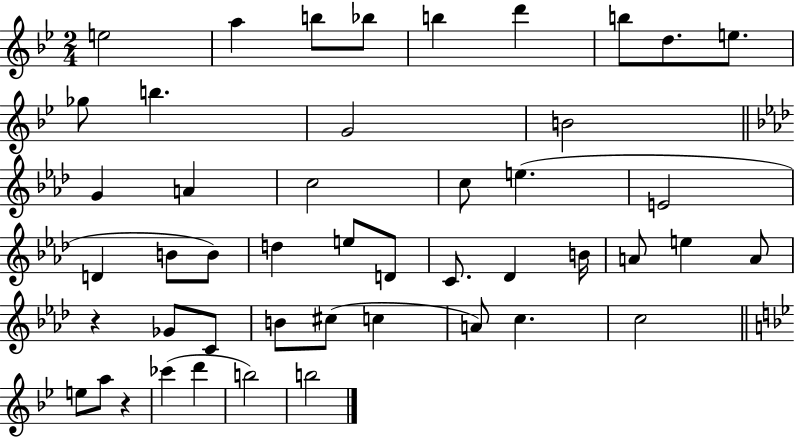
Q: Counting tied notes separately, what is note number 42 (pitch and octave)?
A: Cb6